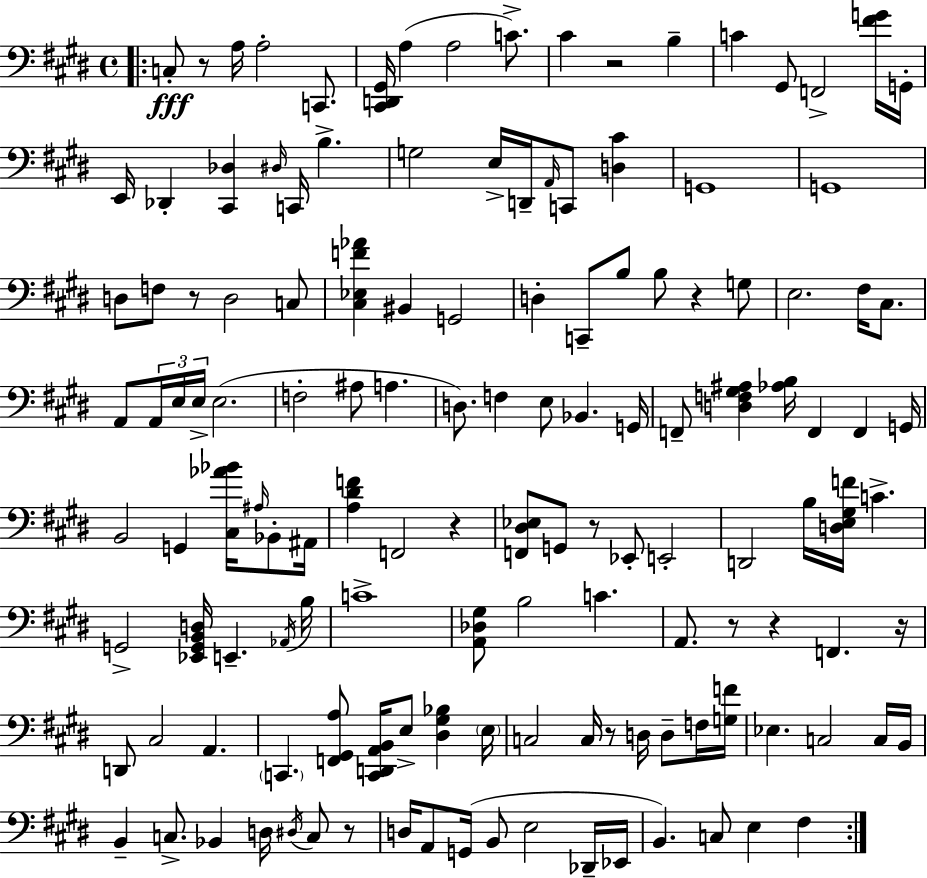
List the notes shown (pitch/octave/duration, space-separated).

C3/e R/e A3/s A3/h C2/e. [C#2,D2,G#2]/s A3/q A3/h C4/e. C#4/q R/h B3/q C4/q G#2/e F2/h [F#4,G4]/s G2/s E2/s Db2/q [C#2,Db3]/q {D#3/s} C2/s B3/q. G3/h E3/s D2/s {A2/s} C2/e [D3,C#4]/q G2/w G2/w D3/e F3/e R/e D3/h C3/e [C#3,Eb3,F4,Ab4]/q B#2/q G2/h D3/q C2/e B3/e B3/e R/q G3/e E3/h. F#3/s C#3/e. A2/e 3(A2/s E3/s E3/s) E3/h. F3/h A#3/e A3/q. D3/e. F3/q E3/e Bb2/q. G2/s F2/e [D3,F3,G#3,A#3]/q [Ab3,B3]/s F2/q F2/q G2/s B2/h G2/q [C#3,Ab4,Bb4]/s {A#3/s} Bb2/e A#2/s [A3,D#4,F4]/q F2/h R/q [F2,D#3,Eb3]/e G2/e R/e Eb2/e E2/h D2/h B3/s [D3,E3,G#3,F4]/s C4/q. G2/h [Eb2,G2,B2,D3]/s E2/q. {Ab2/s} B3/s C4/w [A2,Db3,G#3]/e B3/h C4/q. A2/e. R/e R/q F2/q. R/s D2/e C#3/h A2/q. C2/q. [F2,G#2,A3]/e [C2,D2,A2,B2]/s E3/e [D#3,G#3,Bb3]/q E3/s C3/h C3/s R/e D3/s D3/e F3/s [G3,F4]/s Eb3/q. C3/h C3/s B2/s B2/q C3/e. Bb2/q D3/s {D#3/s} C3/e R/e D3/s A2/e G2/s B2/e E3/h Db2/s Eb2/s B2/q. C3/e E3/q F#3/q